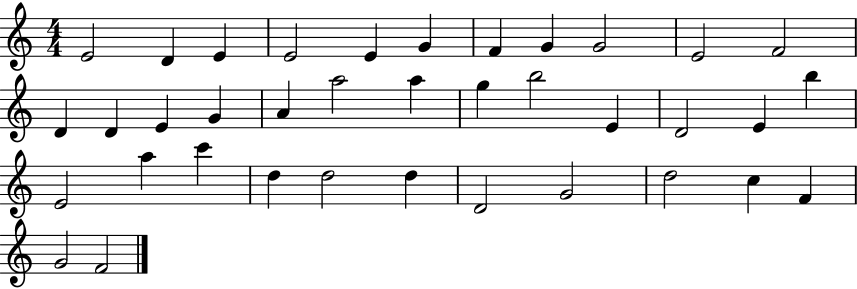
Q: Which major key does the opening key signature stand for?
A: C major